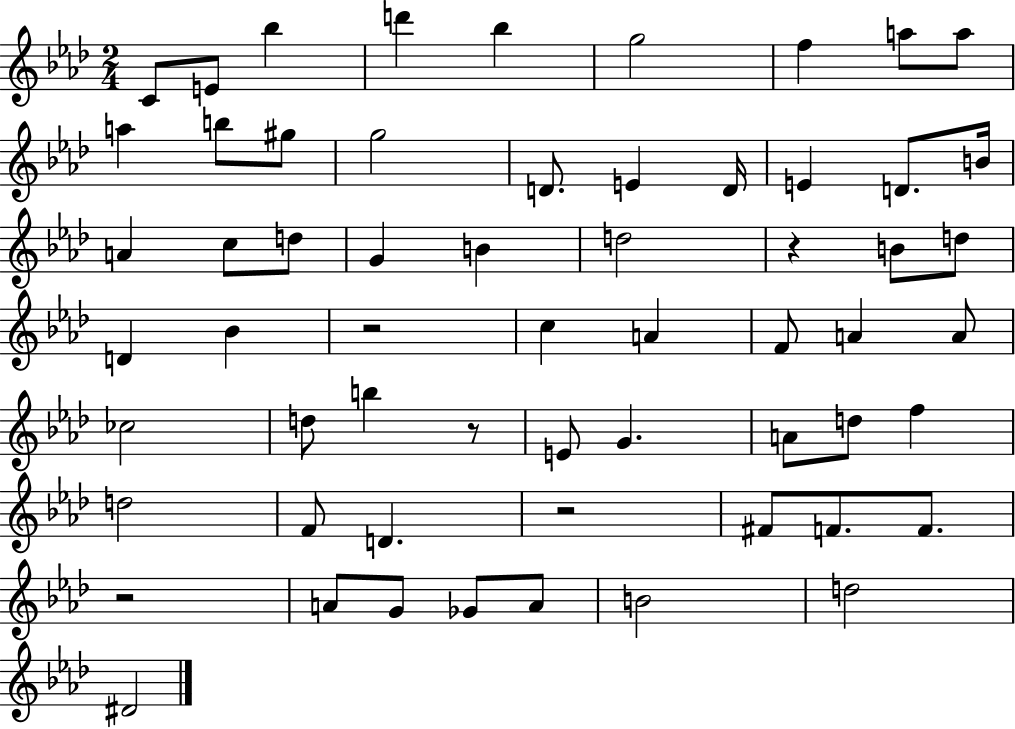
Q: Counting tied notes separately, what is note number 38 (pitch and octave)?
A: E4